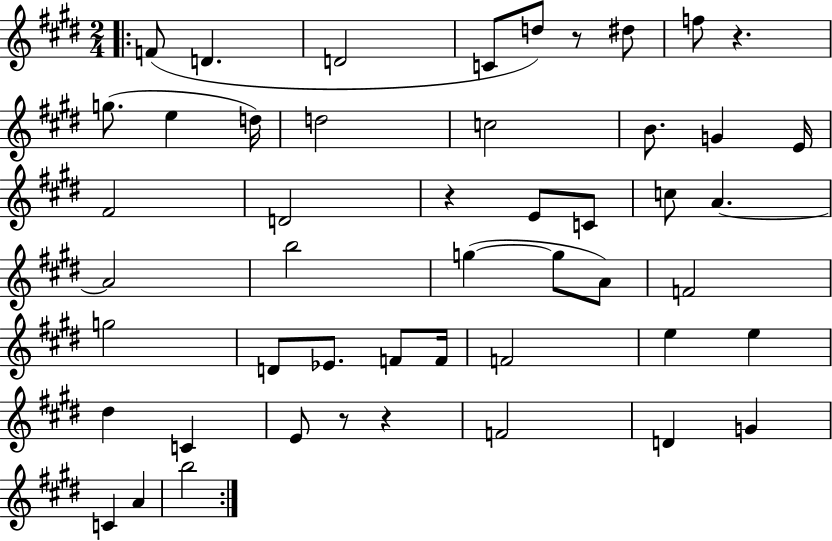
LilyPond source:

{
  \clef treble
  \numericTimeSignature
  \time 2/4
  \key e \major
  \repeat volta 2 { \bar ".|:" f'8( d'4. | d'2 | c'8 d''8) r8 dis''8 | f''8 r4. | \break g''8.( e''4 d''16) | d''2 | c''2 | b'8. g'4 e'16 | \break fis'2 | d'2 | r4 e'8 c'8 | c''8 a'4.~ | \break a'2 | b''2 | g''4~( g''8 a'8) | f'2 | \break g''2 | d'8 ees'8. f'8 f'16 | f'2 | e''4 e''4 | \break dis''4 c'4 | e'8 r8 r4 | f'2 | d'4 g'4 | \break c'4 a'4 | b''2 | }
}